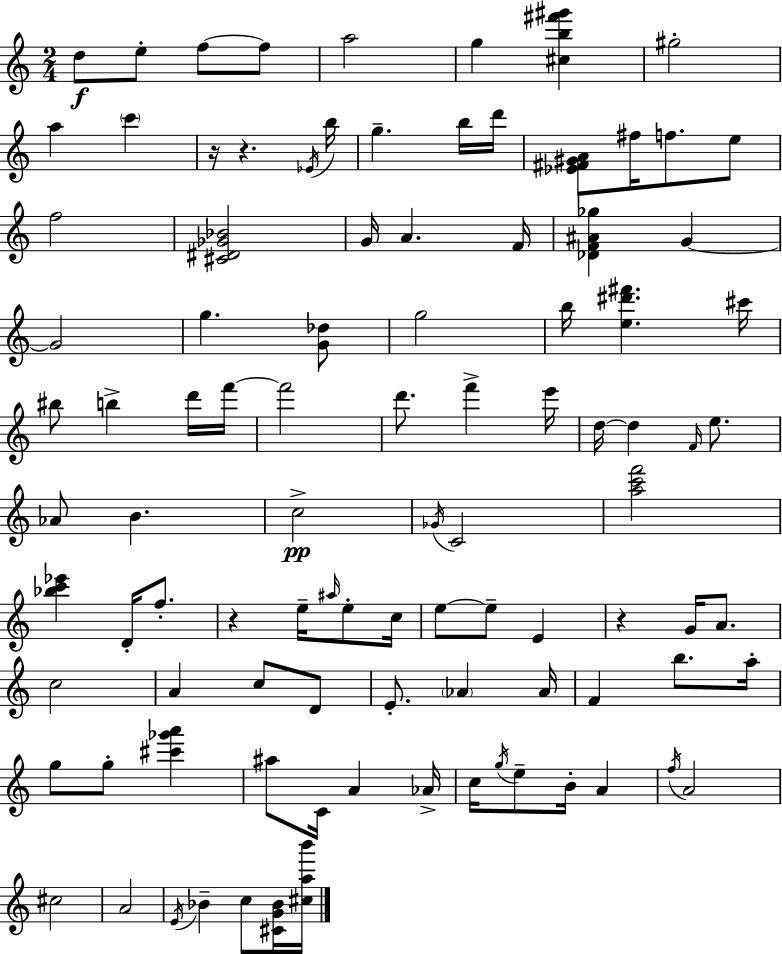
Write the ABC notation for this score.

X:1
T:
M:2/4
L:1/8
K:Am
!f!d .e f- f | a4 | g2 [^cb^f'^g']2 | .^g4 |
a2 c'2 | z/2 z3 {/_E/2} b/2 | !tenuto!g3 b/2 d'/2 | [_E^F^GA] ^f/2 =f3/2 =e |
f4 | [^C^D_G_B]4 | G/2 A3 F/2 | [_DF^A_g]2 =G2- |
G4 | g3 [G_d] | g4 | b/2 [e^d'^f']3 ^c'/2 |
^b !accent!=b2 d'/2 f'/2- | f'4 | d'3/2 !accent!f'2 e'/2 | d/2- d2 {F/2} e3/2 |
_A B3 | !pp!!accent!c4 | {/_G/2} C4 | [ac'f']4 |
[_bc'_e']2 .D/2 .f3/2 | z2 !tenuto!e/2 {^a/2} .e c/2 | e- !tenuto!e E2 | z2 G/2 A3/2 |
c4 | A2 c D | .E3/2 _A2 _A/2 | F2 b3/2 .a/2 |
g .g [^c'_g'a']2 | ^a C/2 =A2 !accent!_A/2 | c/2 {/g/2} !tenuto!e .B/2 A2 | {/f/2} A4 |
^c4 | A4 | {/E/2} !tenuto!_B2 c [^CG_B]/2 [^ca=b']/2 |]